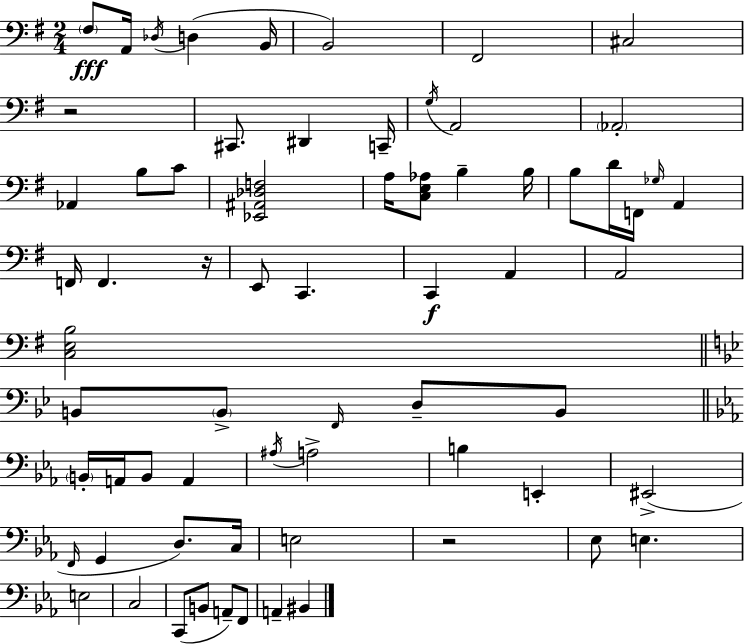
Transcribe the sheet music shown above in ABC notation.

X:1
T:
M:2/4
L:1/8
K:G clef=bass
!fff!F, A,,/2 {/_D,/2} (=D,2 B,,/2 | B,,4) | F,,4 | ^C,4 |
z4 | ^C,,3/2 ^D,,2 !tenuto!=C,,/2 | {/G,/2} A,,4 | ._A,,4 |
_A,,2 B, C | [_E,,^A,,_D,=F,]4 | A,/2 [C,E,_A,] !tenuto!B,2 B,/2 | B, D/2 =F,,/2 {_G,/2} A,,2 |
=F,,/2 =F,,3 z/2 | E,, C,,3 | !f!C,,2 A,,2 | A,,4 |
[C,E,B,]4 ||
K:Gm clef=bass
=B,, !accent!=B,, {F,,/2} !tenuto!D, =B,, ||
K:Eb clef=bass
.=B,,/2 =A,,/2 =B,, =A,,2 | {/^A,/2} !accent!=A,4 | =B,2 .=E,,2 | (!accent!^E,,4 |
{F,,/2} G,,2 D,3/2) C,/2 | =E,4 | z4 | E, =E,3 |
=E,4 | C,4 | (C,, =B,, !tenuto!=A,,) F,, | !tenuto!=A,,2 ^B,,2 |]